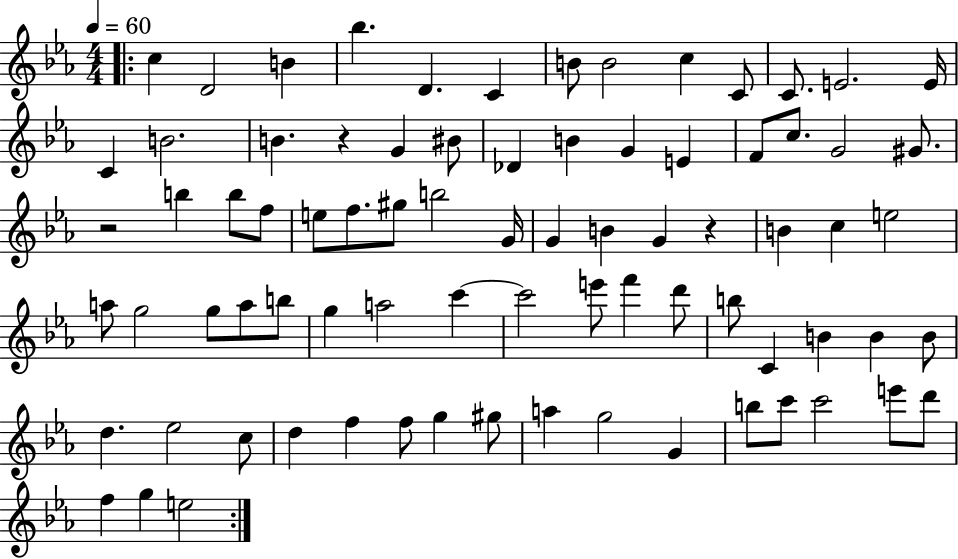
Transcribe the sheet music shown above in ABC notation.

X:1
T:
M:4/4
L:1/8
Q:1/4=60
K:Eb
|: c2 D4 =B2 | b3 D3 C2 | =B =B4 c2 C | C3/2 =E6 =E/2 |
C2 =B6 | =B3 z2 G2 ^B | _D2 =B2 G2 =E2 | F c3/2 G4 ^G3/2 |
z4 =b2 =b f | =e f3/2 ^g =b4 =G/2 | G2 =B2 G2 z2 | =B2 c2 =e4 |
=a g4 g =a =b | g2 =a4 c'2- | c'4 =e' f'2 d' | =b C2 =B2 =B2 =B |
d3 e4 c | d2 f2 f g2 ^g | =a2 g4 G2 | =b c' c'4 =e' d' |
f2 g2 =e4 :|